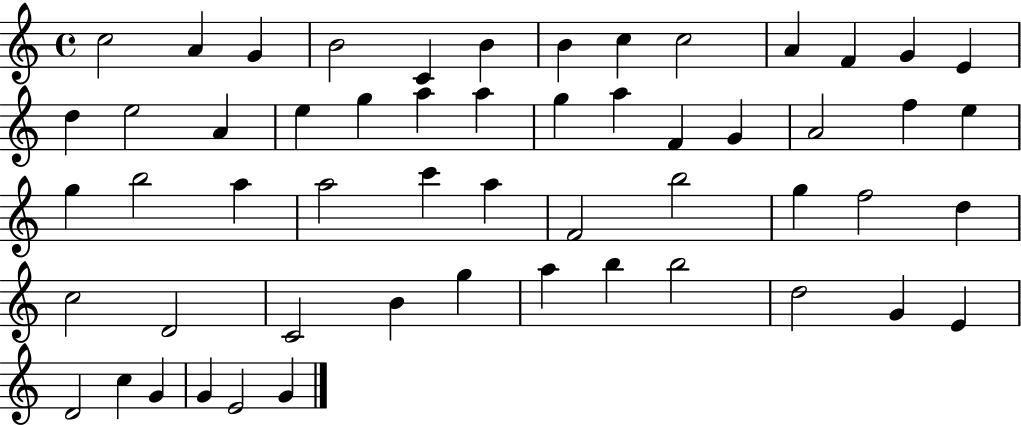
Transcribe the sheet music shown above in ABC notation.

X:1
T:
M:C
L:1/8
K:C
c4 A2 G2 | B4 C2 B2 | B2 c2 c4 | A2 F2 G2 E2 |
d2 e4 A2 | e2 g2 a2 a2 | g2 a2 F2 G2 | A4 f2 e2 |
g2 b4 a2 | a4 c'2 a2 | F4 b4 | g2 f4 d2 |
c4 D4 | C4 B2 g2 | a2 b2 b4 | d4 G2 E2 |
D4 c2 G2 | G2 E4 G2 |]